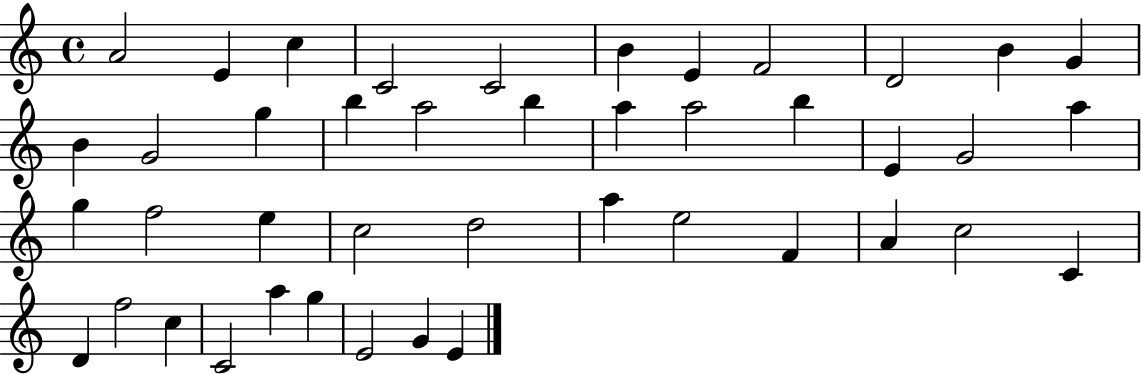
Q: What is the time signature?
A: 4/4